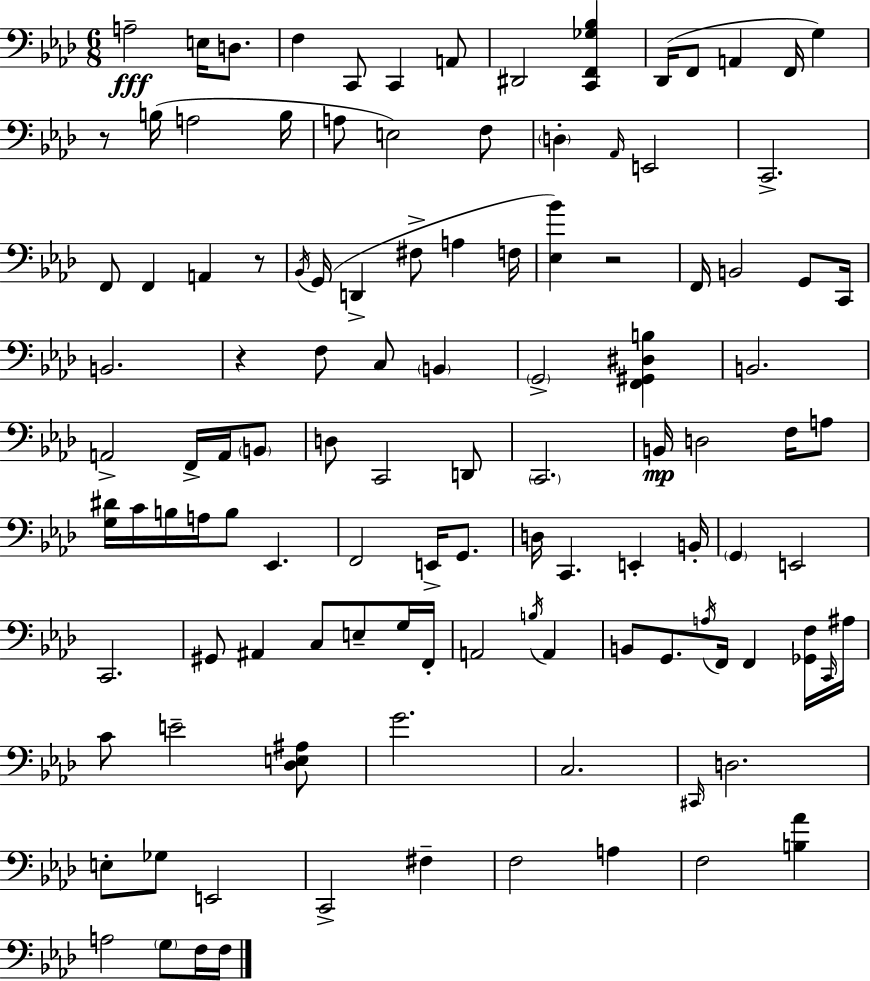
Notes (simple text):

A3/h E3/s D3/e. F3/q C2/e C2/q A2/e D#2/h [C2,F2,Gb3,Bb3]/q Db2/s F2/e A2/q F2/s G3/q R/e B3/s A3/h B3/s A3/e E3/h F3/e D3/q {Ab2/s} E2/h C2/h. F2/e F2/q A2/q R/e {Bb2/s} G2/s D2/q F#3/e A3/q F3/s [Eb3,Bb4]/q R/h F2/s B2/h G2/e C2/s B2/h. R/q F3/e C3/e B2/q G2/h [F2,G#2,D#3,B3]/q B2/h. A2/h F2/s A2/s B2/e D3/e C2/h D2/e C2/h. B2/s D3/h F3/s A3/e [G3,D#4]/s C4/s B3/s A3/s B3/e Eb2/q. F2/h E2/s G2/e. D3/s C2/q. E2/q B2/s G2/q E2/h C2/h. G#2/e A#2/q C3/e E3/e G3/s F2/s A2/h {B3/s} A2/q B2/e G2/e. {A3/s} F2/s F2/q [Gb2,F3]/s {C2/s} A#3/s C4/e E4/h [Db3,E3,A#3]/e G4/h. C3/h. {C#2/s} D3/h. E3/e Gb3/e E2/h C2/h F#3/q F3/h A3/q F3/h [B3,Ab4]/q A3/h G3/e F3/s F3/s